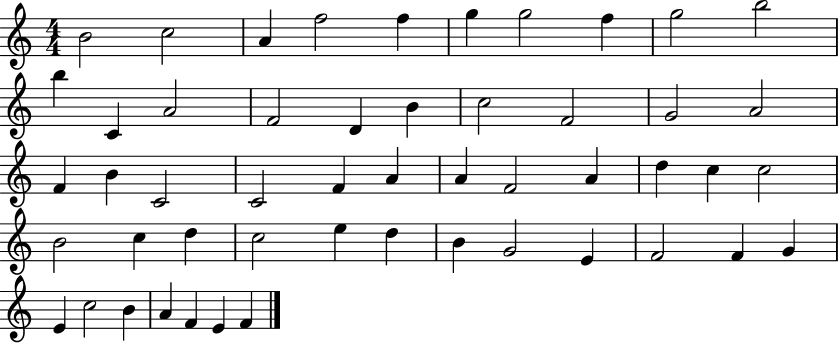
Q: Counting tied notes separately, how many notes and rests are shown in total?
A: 51